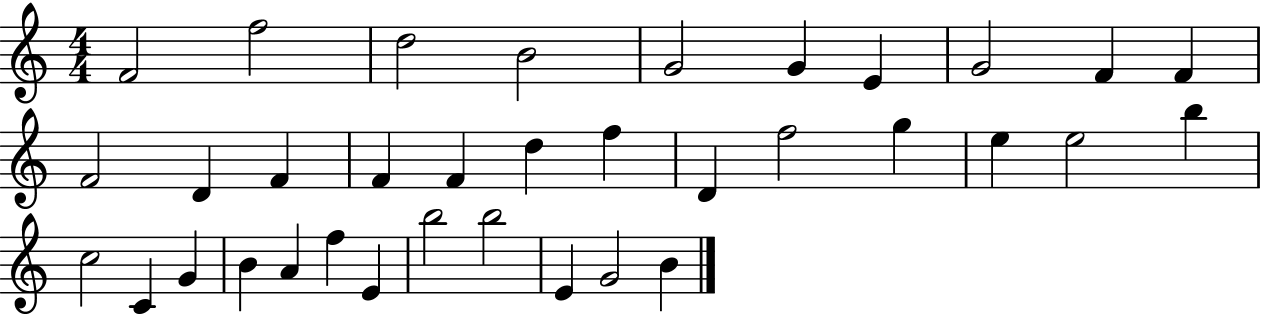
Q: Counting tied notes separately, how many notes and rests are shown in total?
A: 35